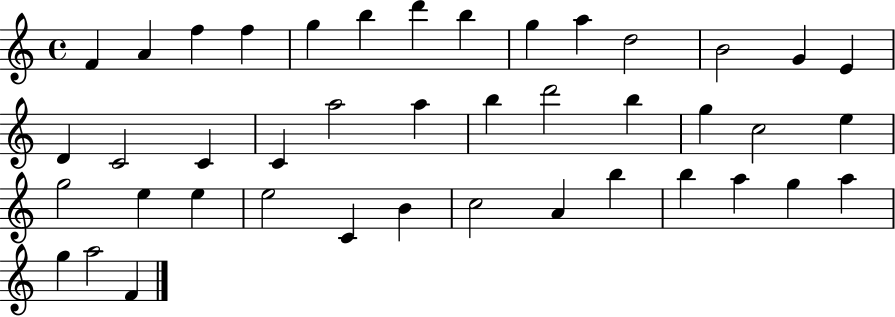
X:1
T:
M:C
L:1/8
K:C
F2 A2 f2 f2 | g2 b2 d'2 b2 | g2 a2 d4 | B4 G2 E2 |
D2 C4 C2 | C2 a4 a2 | b2 d'4 b2 | g2 c4 e2 |
g4 e2 e2 | e4 C2 B2 | c4 A2 b2 | b2 a2 g2 a2 |
g2 a4 F2 |]